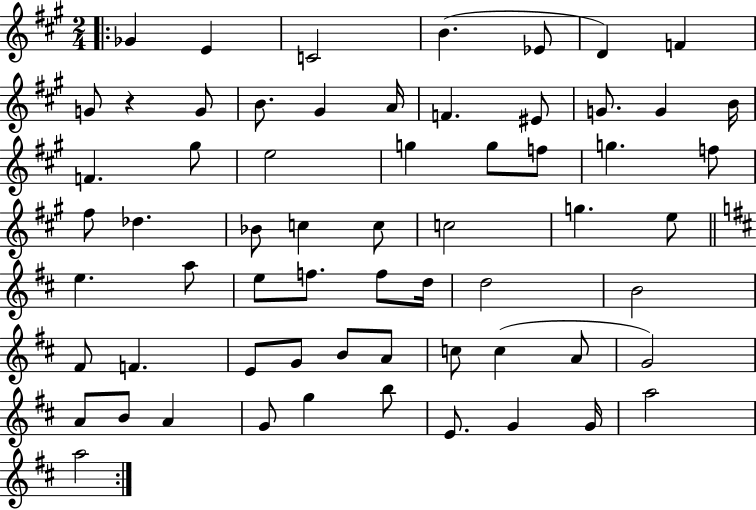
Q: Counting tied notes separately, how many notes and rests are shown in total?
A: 63